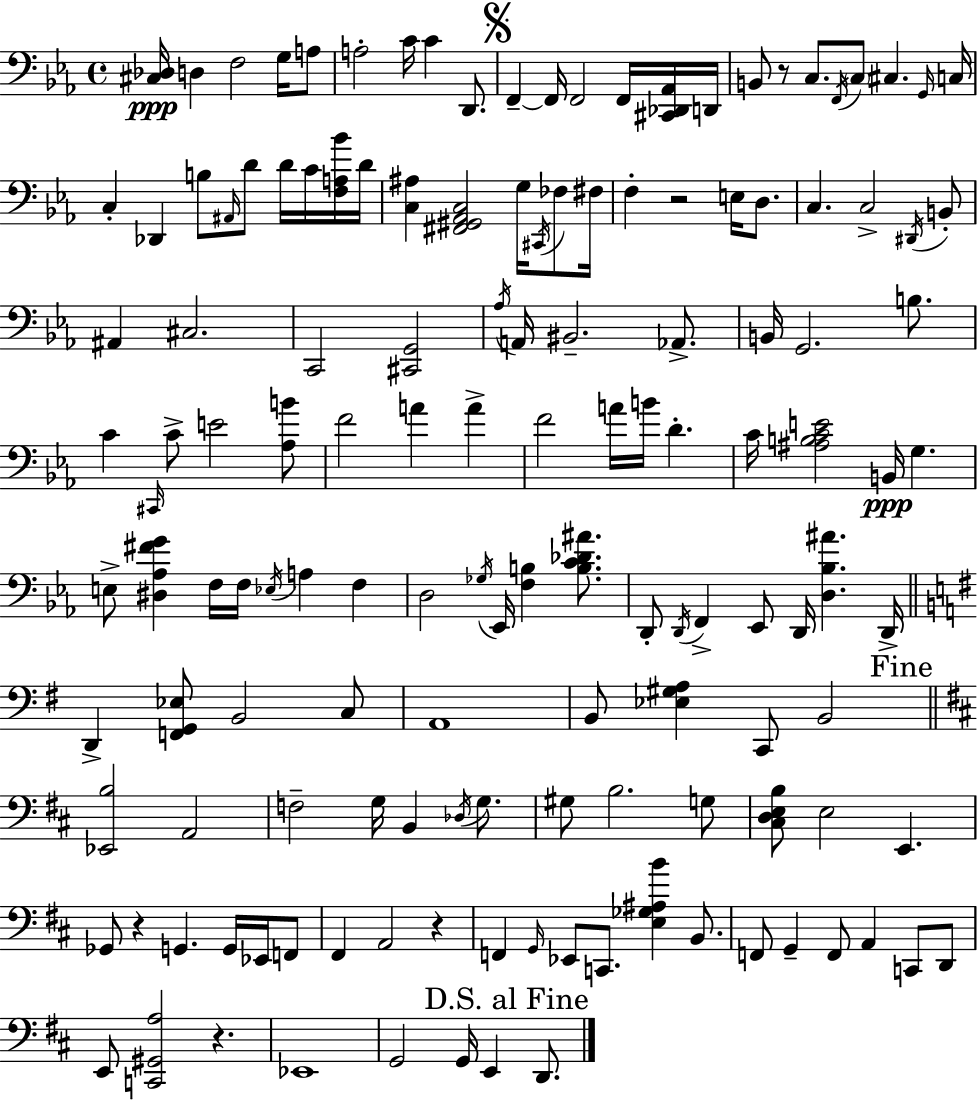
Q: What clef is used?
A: bass